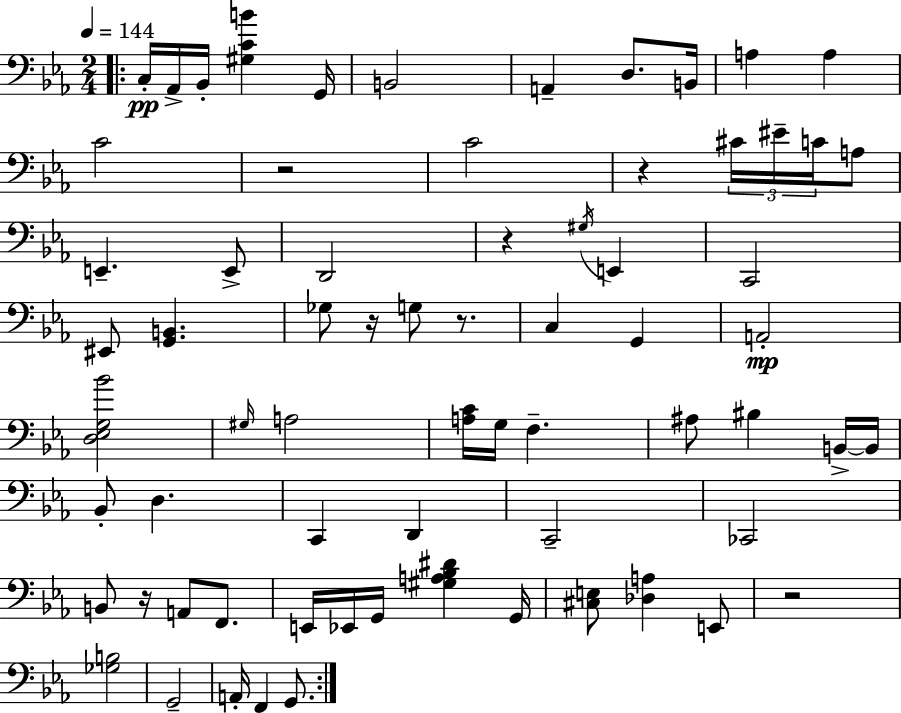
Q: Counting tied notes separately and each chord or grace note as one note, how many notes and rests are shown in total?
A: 69